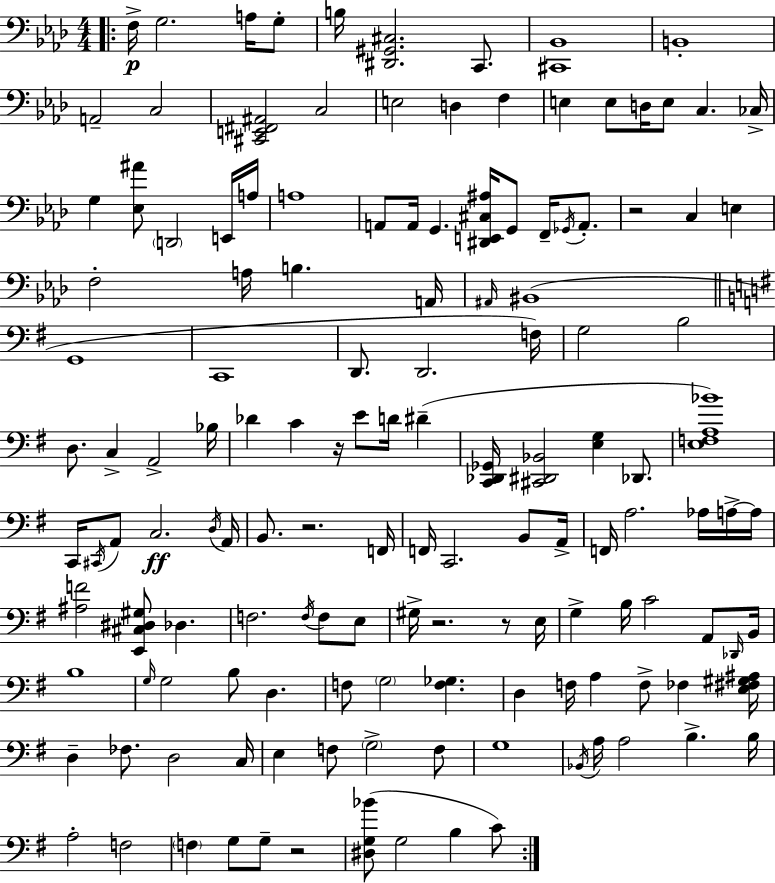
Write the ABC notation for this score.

X:1
T:
M:4/4
L:1/8
K:Fm clef=bass
|: !p!!accent!F,/2 G,6 =A,/2 .G, | =B,/2 [^D,,^G,,^C,]6 =C,,3/2 | [^C,,B,,]8 | .=B,,8 |
!tenuto!=A,,4 C,4 | [^C,,=E,,^F,,^A,,]4 =C,4 | =E,4 =D,2 F,2 | =E,2 =E, =D,/2 =E, C,3 !accent!_C,/2 |
G,2 [E,^A] =D,,4 =E,,/2 =A,/2 | =A,8 | =A,, =A,,/2 G,,3 [^D,,=E,,^C,^A,]/2 G,, !tenuto!F,,/2 {/_G,,/2} .=A,,3/2 | z4 C,2 =E,2 |
.F,4 =A,/2 =B,3 =A,,/2 | {^A,,/2} (^B,,8 ||
K:Em clef=bass
G,,8 | C,,8 | D,,3/2 D,,6 =F,/2) | G,4 B,4 |
D,3/2 !accent!C,2 !accent!A,,4 _B,/2 | _D2 C2 z/2 E =D/2 (!tenuto!^D2 | [C,,_D,,_G,,]/2 [^C,,^D,,_B,,]4 [E,=G,]2 _D,,3/2 | [E,=F,A,_B]8) |
C,,/2 {/^C,,/2} A,, !ff!=C,6 {/D,/2} A,,/2 | B,,3/2 z6 =F,,/2 | =F,,/2 C,,6 B,, !accent!A,,/2 | =F,,/2 A,6 _A,/2 !accent!=A,/2- =A,/2 |
[^A,=F]4 [E,,^C,^D,^G,] _D,3 | =F,6 {/=F,/2} =F, E, | !accent!^G,/2 z6 z E,/2 | !accent!G,2 B,/2 C4 A,, {_D,,/2} B,,/2 |
B,8 | {G,/2} G,4 B, D,3 | =F, G,4 [=F,_G,]3 | D,2 =F,/2 A,2 !accent!=F, _F,2 [E,^F,^G,^A,]/2 |
!tenuto!D,2 _F,3/2 D,4 C,/2 | E,2 =F, !accent!G,4 =F, | G,8 | {/_B,,/2} A,/2 A,4 !accent!=B,3 =B,/2 |
.A,4 =F,4 | =F,2 G, !tenuto!G, z4 | ([^D,G,_B] G,4 =B,2 C) :|